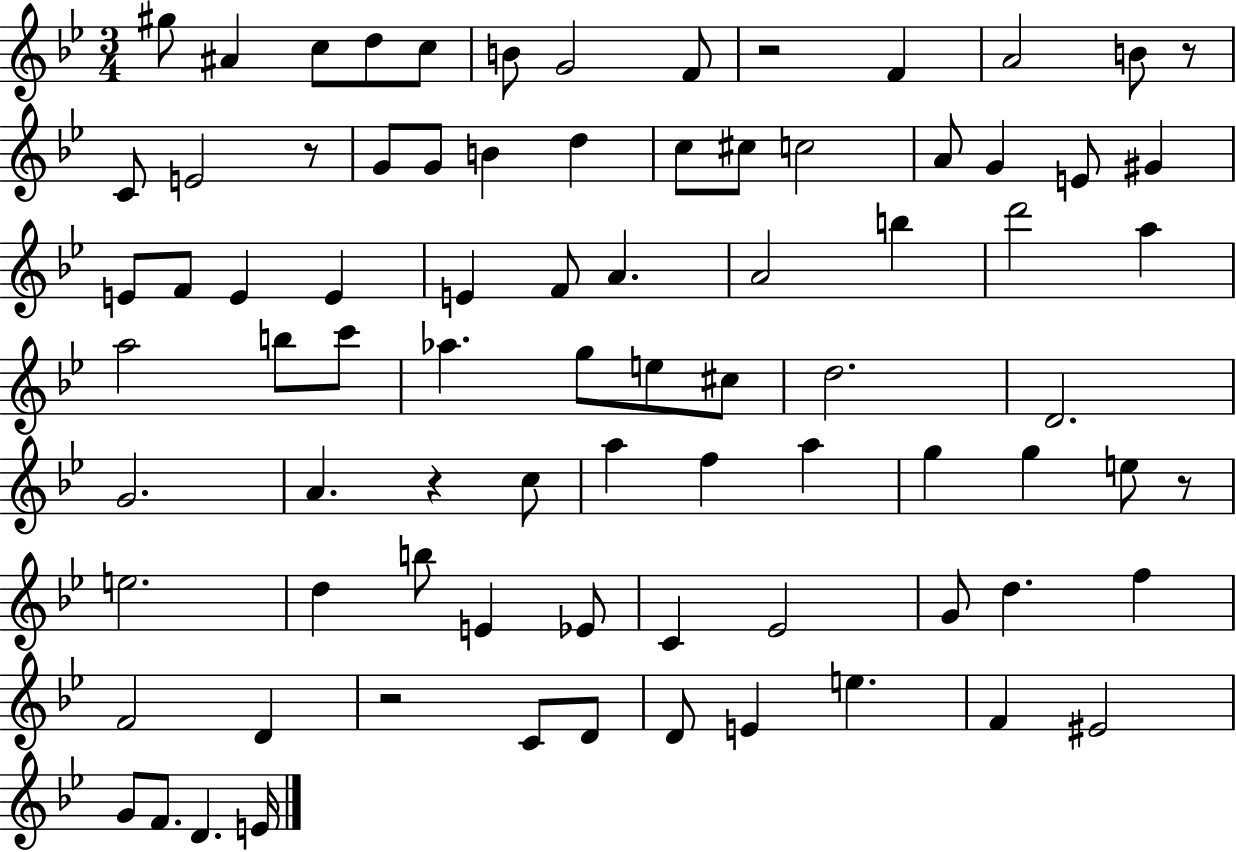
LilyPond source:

{
  \clef treble
  \numericTimeSignature
  \time 3/4
  \key bes \major
  gis''8 ais'4 c''8 d''8 c''8 | b'8 g'2 f'8 | r2 f'4 | a'2 b'8 r8 | \break c'8 e'2 r8 | g'8 g'8 b'4 d''4 | c''8 cis''8 c''2 | a'8 g'4 e'8 gis'4 | \break e'8 f'8 e'4 e'4 | e'4 f'8 a'4. | a'2 b''4 | d'''2 a''4 | \break a''2 b''8 c'''8 | aes''4. g''8 e''8 cis''8 | d''2. | d'2. | \break g'2. | a'4. r4 c''8 | a''4 f''4 a''4 | g''4 g''4 e''8 r8 | \break e''2. | d''4 b''8 e'4 ees'8 | c'4 ees'2 | g'8 d''4. f''4 | \break f'2 d'4 | r2 c'8 d'8 | d'8 e'4 e''4. | f'4 eis'2 | \break g'8 f'8. d'4. e'16 | \bar "|."
}